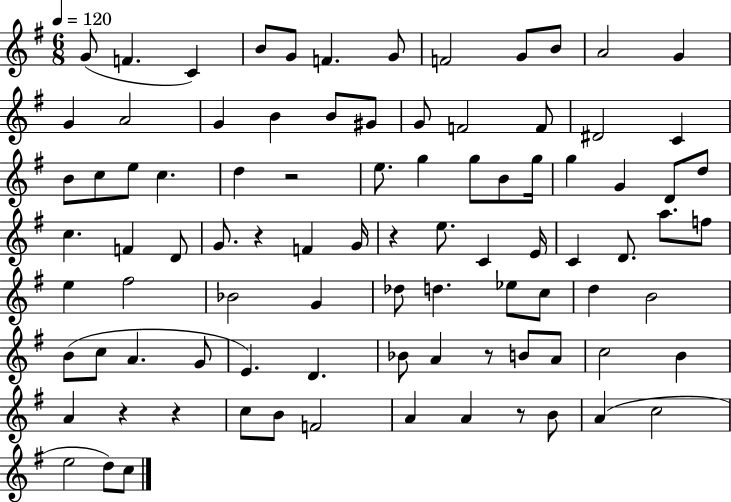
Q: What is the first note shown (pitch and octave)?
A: G4